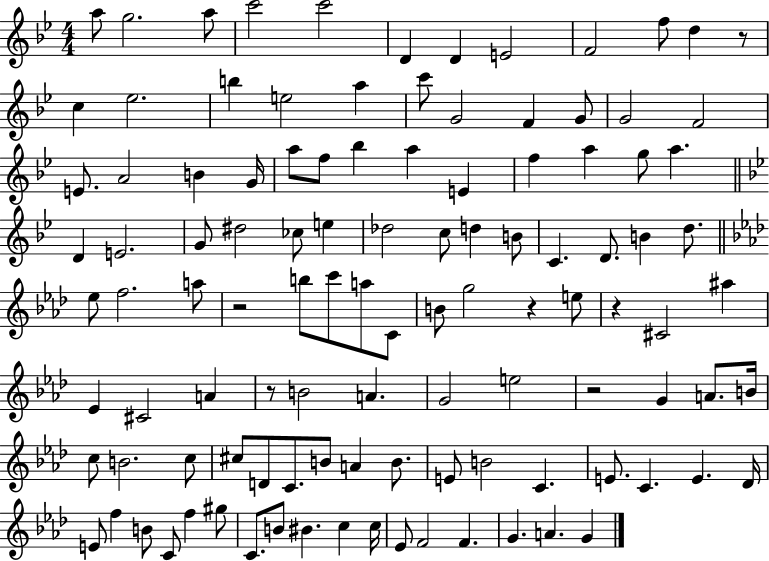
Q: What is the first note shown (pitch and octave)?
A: A5